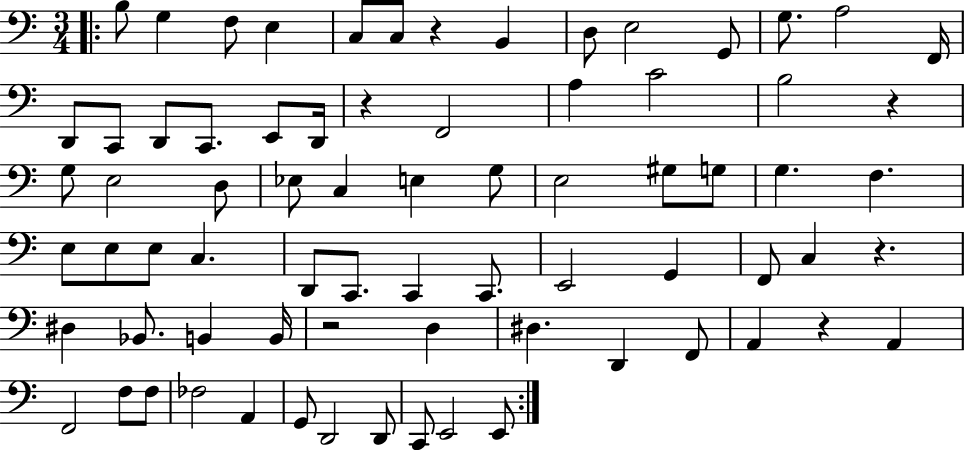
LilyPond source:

{
  \clef bass
  \numericTimeSignature
  \time 3/4
  \key c \major
  \repeat volta 2 { \bar ".|:" b8 g4 f8 e4 | c8 c8 r4 b,4 | d8 e2 g,8 | g8. a2 f,16 | \break d,8 c,8 d,8 c,8. e,8 d,16 | r4 f,2 | a4 c'2 | b2 r4 | \break g8 e2 d8 | ees8 c4 e4 g8 | e2 gis8 g8 | g4. f4. | \break e8 e8 e8 c4. | d,8 c,8. c,4 c,8. | e,2 g,4 | f,8 c4 r4. | \break dis4 bes,8. b,4 b,16 | r2 d4 | dis4. d,4 f,8 | a,4 r4 a,4 | \break f,2 f8 f8 | fes2 a,4 | g,8 d,2 d,8 | c,8 e,2 e,8 | \break }
}